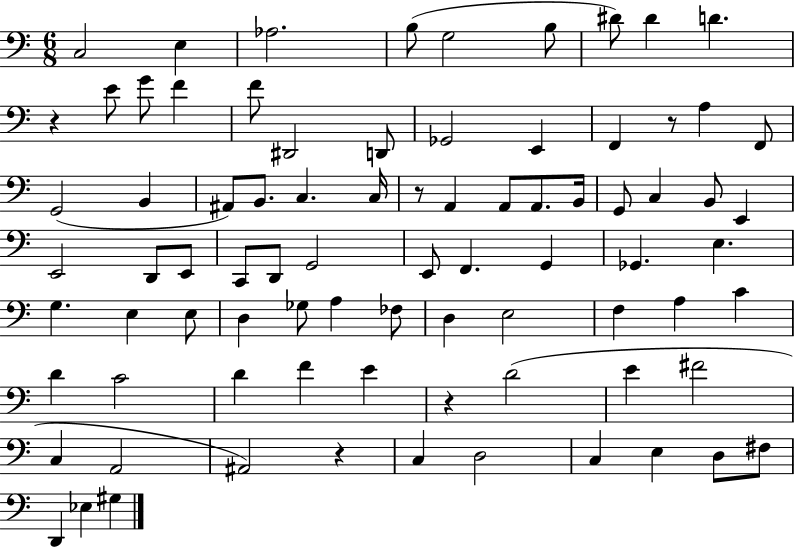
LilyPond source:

{
  \clef bass
  \numericTimeSignature
  \time 6/8
  \key c \major
  c2 e4 | aes2. | b8( g2 b8 | dis'8) dis'4 d'4. | \break r4 e'8 g'8 f'4 | f'8 dis,2 d,8 | ges,2 e,4 | f,4 r8 a4 f,8 | \break g,2( b,4 | ais,8) b,8. c4. c16 | r8 a,4 a,8 a,8. b,16 | g,8 c4 b,8 e,4 | \break e,2 d,8 e,8 | c,8 d,8 g,2 | e,8 f,4. g,4 | ges,4. e4. | \break g4. e4 e8 | d4 ges8 a4 fes8 | d4 e2 | f4 a4 c'4 | \break d'4 c'2 | d'4 f'4 e'4 | r4 d'2( | e'4 fis'2 | \break c4 a,2 | ais,2) r4 | c4 d2 | c4 e4 d8 fis8 | \break d,4 ees4 gis4 | \bar "|."
}